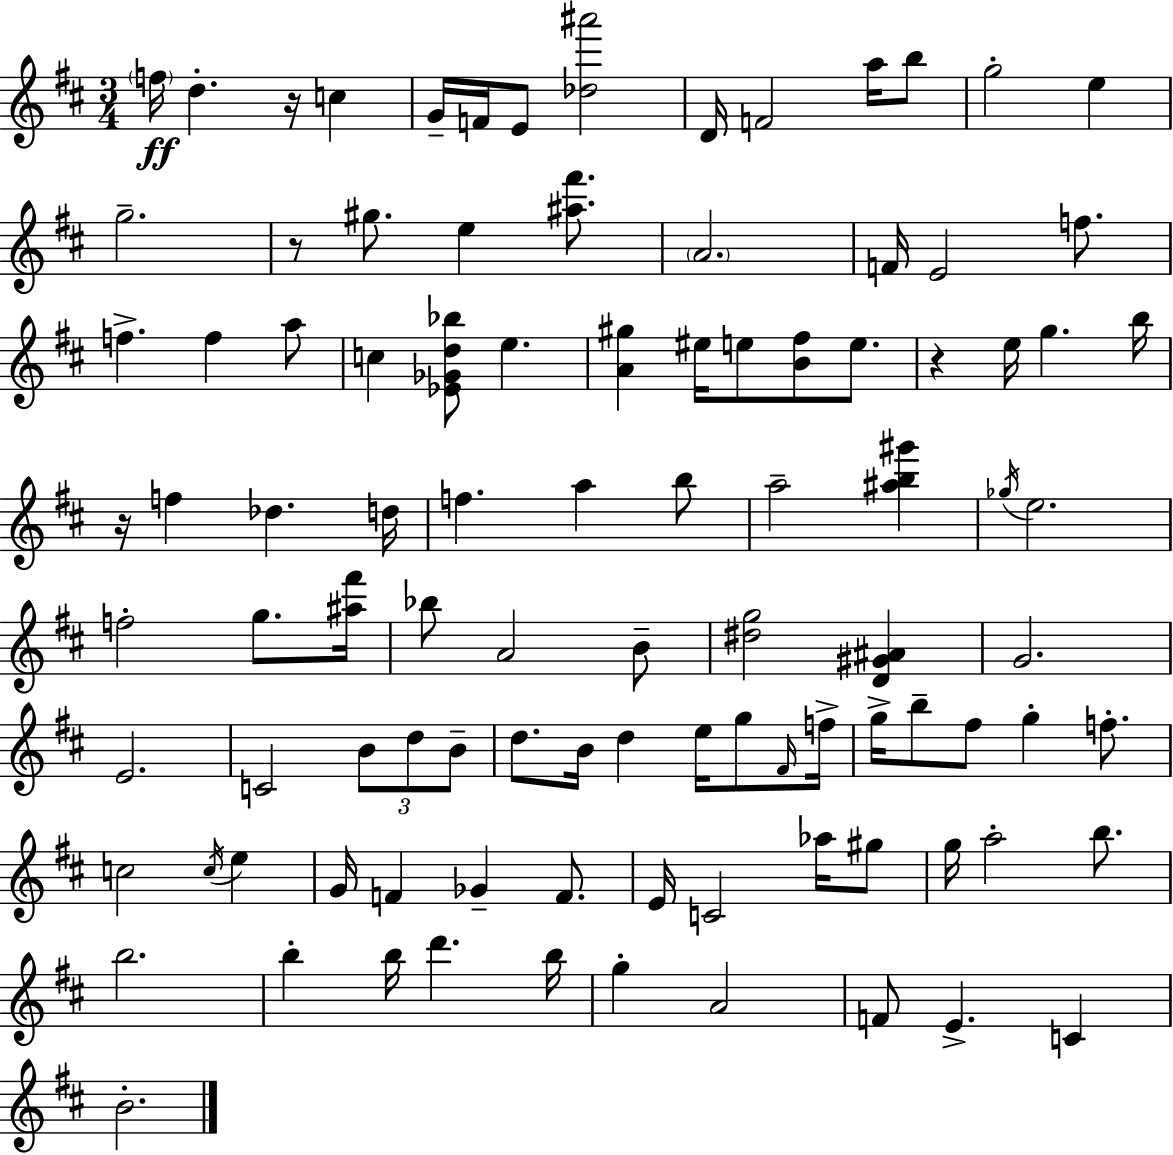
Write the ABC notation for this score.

X:1
T:
M:3/4
L:1/8
K:D
!ff!=f/2 .d3 z/2 =c2 | !tenuto!G/2 =F/2 E [_d^a']4 | D/2 =F4 a/2 b | .g4 e2 |
!tenuto!g6 | z ^g3/2 e2 [^af']3/2 | A6 | =F/2 E4 =f3/2 |
!accent!=f3 =f2 a | =c2 [_E_Gd_b] =e3 | [A^g]2 ^e/2 =e [Bf] =e3/2 | z2 e/2 g3 b/2 |
z/2 =f2 _d3 =d/2 | =f3 a2 b | !tenuto!a4 [^ab^g']2 | {/_g/2} e6 |
.=f4 g3/2 [^a^f']/2 | _b A4 !tenuto!=B | [^dg]4 [=D^G^A]2 | G6 |
E6 | =C4 (3B d !tenuto!B | d3/2 B/2 d2 e/2 g {F/2} !accent!=f/2 | !accent!g/2 !tenuto!b f .g2 .=f3/2 |
=c4 {/=c/2} e2 | G/2 =F2 !tenuto!_G2 =F3/2 | E/2 =C4 _a/2 ^g | g/2 .a4 b3/2 |
b6 | .b2 b/2 d'3 b/2 | .g2 A4 | =F !accent!E3 =C2 |
.B6 |]